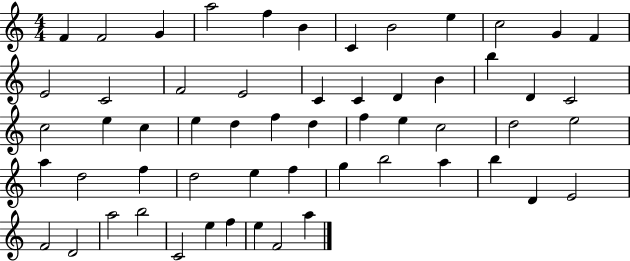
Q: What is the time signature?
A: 4/4